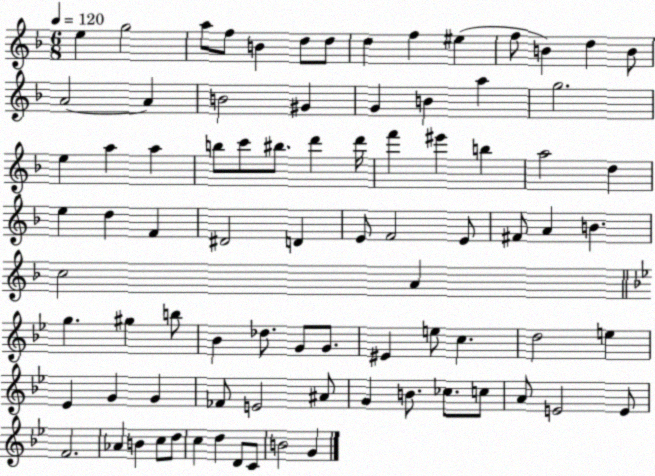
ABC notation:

X:1
T:
M:6/8
L:1/8
Q:1/4=120
K:F
e2 g4 | a f =B2 d d | d2 f2 (^e2 | f =B2) d2 =B |
A4- A2 | =B4 ^G2 | G2 =B2 a2 | g6 |
e2 a2 a2 | =b c' ^b3/2 d'2 d'/2 | f'2 ^e'2 =b2 | a4 d2 |
e2 d2 F2 | ^D4 =D2 | E F4 E | ^F A2 =B3 |
c4 A2 ||
K:Gm
g3 ^g2 =b | B2 _d3/2 G G3/2 | ^E2 =e c3 | d4 =e2 |
E2 G2 G2 | _F =E4 ^A | G2 =B3/2 _c3/2 =c | A =E4 =E |
F6 | _A2 =B2 c d | c2 d2 D C | =B4 G2 |]